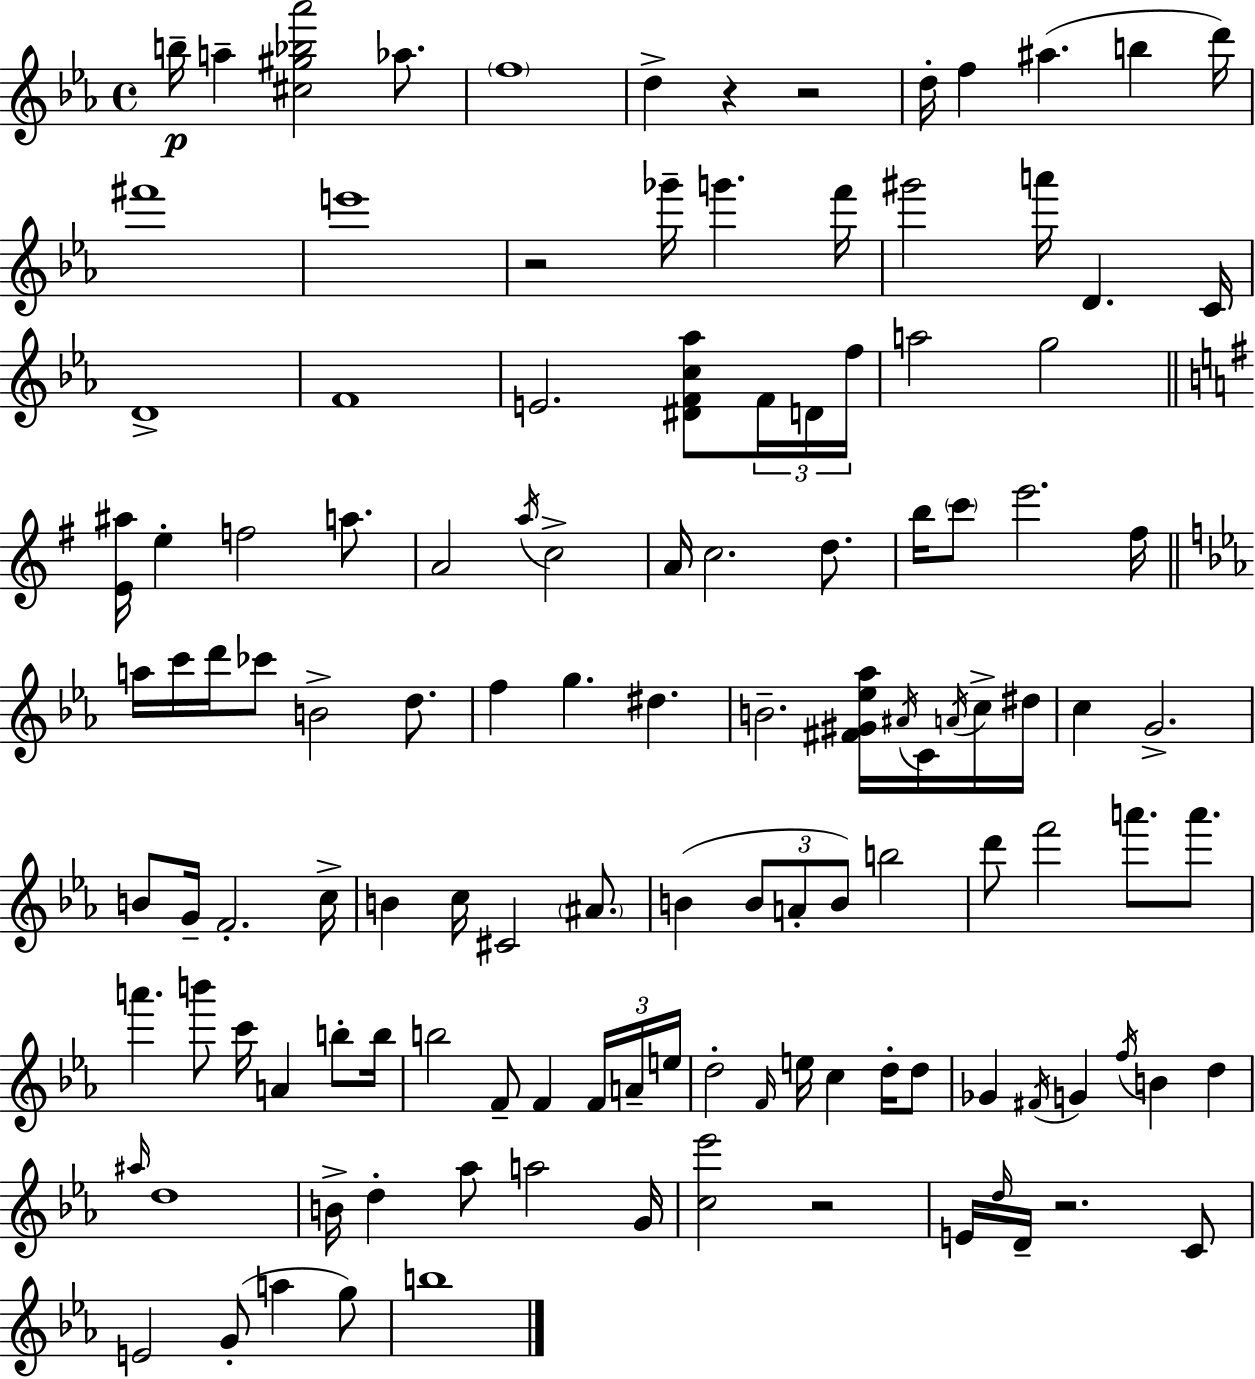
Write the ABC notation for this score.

X:1
T:
M:C
L:1/8
K:Cm
!p!!tenuto!=b/2 !tenuto!=a2 [^c^g_b_a']4 _a3/2 | f8 | !accent!d2 z2 z4 | .d/2 f2 (^a3 =b2 d'/2) |
^f'8 | =e'8 | z4 !tenuto!_g'/2 =g'3 f'/2 | ^g'4 =a'/2 D3 C/2 |
!accent!D8 | F8 | =E6 [^DFca] (3F/2 =D/2 f/2 | =a4 g4 ||
K:G
[E^a]/2 .e2 =f4 =a3/2 | A4 {/a/2} !accent!c4 | A/2 c6 d3/2 | b/2 c' e'6 f/2 ||
K:Eb
=a/2 c'/2 d'/2 _c' !accent!=B4 d3/2 | f2 g3 ^d3 | !tenuto!=B6 [^F^Gea]/2 {/^A/2} C/2 {/=A/2} !accent!c/2 ^d/2 | c2 !accent!G6 |
=B !tenuto!G/2 .F6 !accent!c/2 | =B2 c/2 ^C4 ^A3/2 | (=B2 (3=B .=A =B) =b4 | d' f'4 =a'3/2 =a'3/2 |
=a'3 =b' c'/2 =A2 .=b =b/2 | =b4 !tenuto!F F2 (3F/2 !tenuto!=A/2 =e/2 | .d4 {F/2} =e/2 c2 .d/2 d | _G2 {/^F/2} =G2 {/=f/2} =B2 d2 |
{^a/2} d8 | !accent!=B/2 .d2 a =a4 G/2 | [ce']4 z4 | =E/2 {d/2} !tenuto!D/2 z6 C |
=E4 (.G =a2 g) | =b8 |]